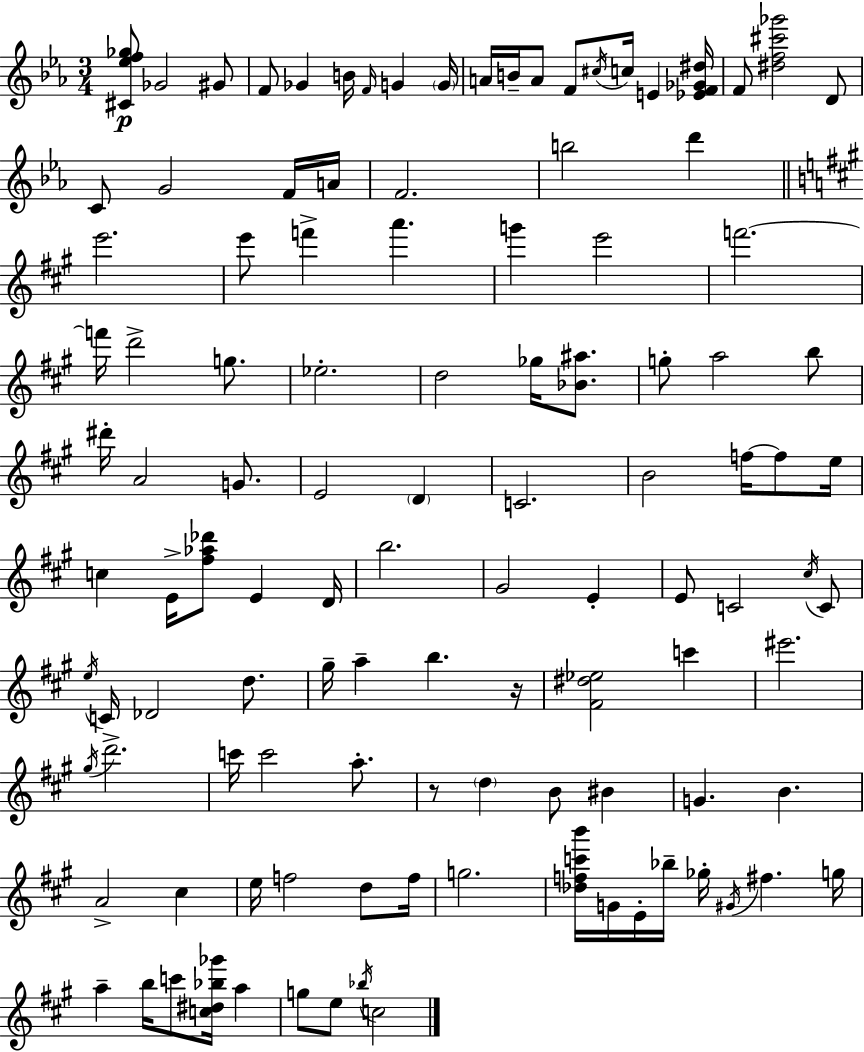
{
  \clef treble
  \numericTimeSignature
  \time 3/4
  \key ees \major
  <cis' ees'' f'' ges''>8\p ges'2 gis'8 | f'8 ges'4 b'16 \grace { f'16 } g'4 \parenthesize g'16 | a'16 b'16-- a'8 f'8 \acciaccatura { cis''16 } c''16 e'4 <ees' f' ges' dis''>16 | f'8 <dis'' f'' cis''' ges'''>2 d'8 | \break c'8 g'2 f'16 a'16 | f'2. | b''2 d'''4 | \bar "||" \break \key a \major e'''2. | e'''8 f'''4-> a'''4. | g'''4 e'''2 | f'''2.~ | \break f'''16 d'''2-> g''8. | ees''2.-. | d''2 ges''16 <bes' ais''>8. | g''8-. a''2 b''8 | \break dis'''16-. a'2 g'8. | e'2 \parenthesize d'4 | c'2. | b'2 f''16~ f''8 e''16 | \break c''4 e'16-> <fis'' aes'' des'''>8 e'4 d'16 | b''2. | gis'2 e'4-. | e'8 c'2 \acciaccatura { cis''16 } c'8 | \break \acciaccatura { e''16 } c'16 des'2 d''8. | gis''16-- a''4-- b''4. r16 | <fis' dis'' ees''>2 c'''4 | eis'''2. | \break \acciaccatura { gis''16 } d'''2.-> | c'''16 c'''2 a''8.-. | r8 \parenthesize d''4 b'8 bis'4 | g'4. b'4. | \break a'2-> cis''4 | e''16 f''2 d''8 f''16 | g''2. | <des'' f'' c''' b'''>16 g'16 e'16-. bes''16-- ges''16-. \acciaccatura { gis'16 } fis''4. g''16 | \break a''4-- b''16 c'''8 <c'' dis'' bes'' ges'''>16 a''4 | g''8 e''8 \acciaccatura { bes''16 } c''2 | \bar "|."
}